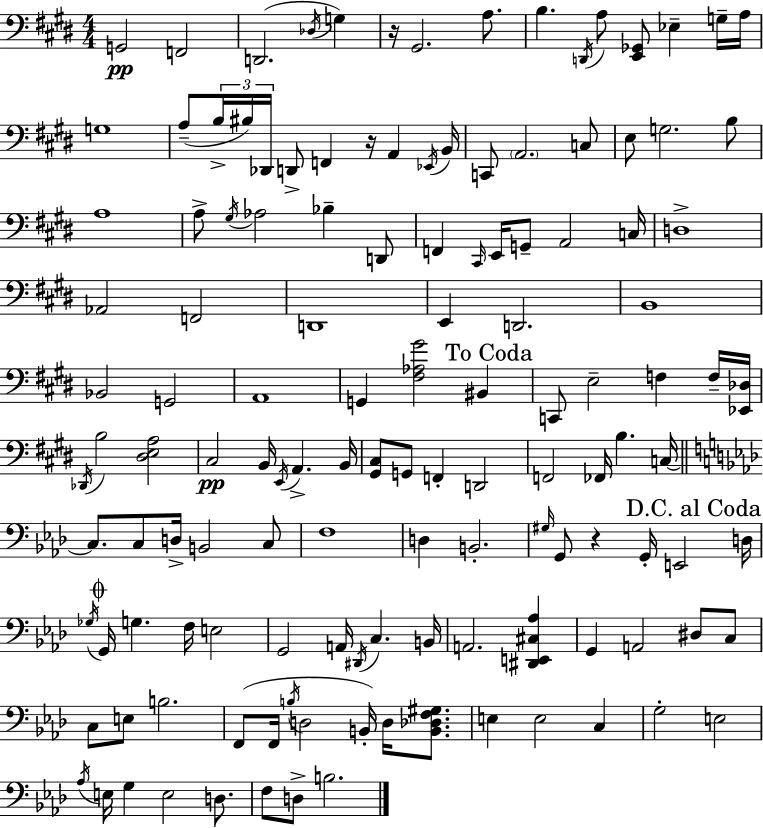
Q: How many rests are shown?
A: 3